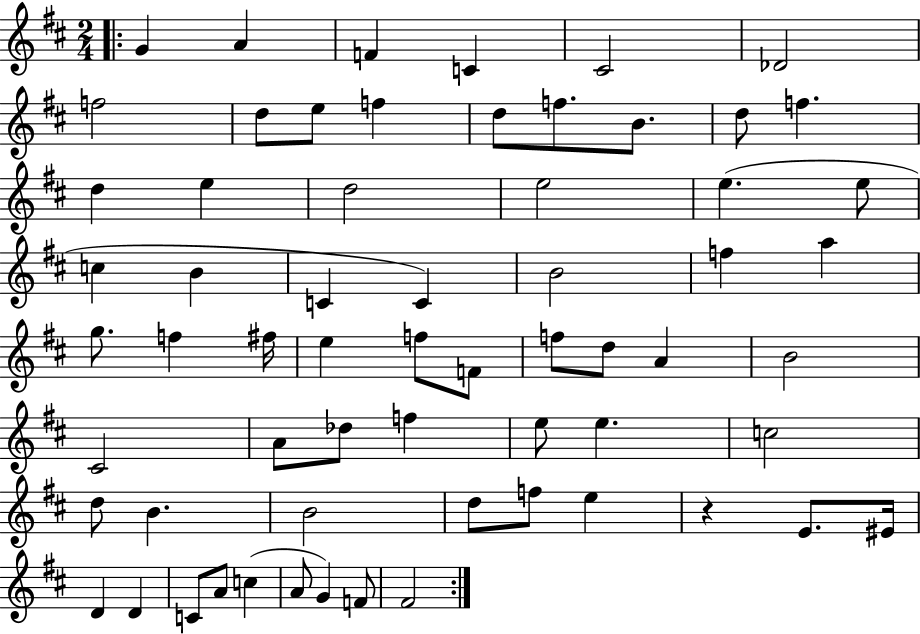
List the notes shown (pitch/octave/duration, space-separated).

G4/q A4/q F4/q C4/q C#4/h Db4/h F5/h D5/e E5/e F5/q D5/e F5/e. B4/e. D5/e F5/q. D5/q E5/q D5/h E5/h E5/q. E5/e C5/q B4/q C4/q C4/q B4/h F5/q A5/q G5/e. F5/q F#5/s E5/q F5/e F4/e F5/e D5/e A4/q B4/h C#4/h A4/e Db5/e F5/q E5/e E5/q. C5/h D5/e B4/q. B4/h D5/e F5/e E5/q R/q E4/e. E#4/s D4/q D4/q C4/e A4/e C5/q A4/e G4/q F4/e F#4/h